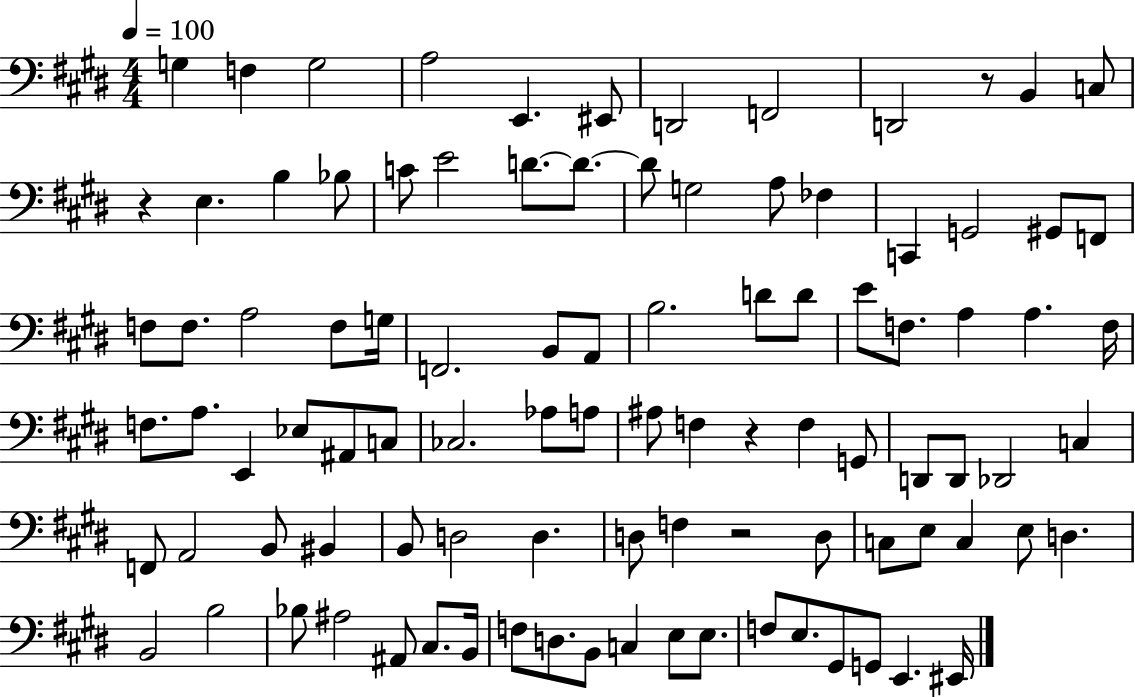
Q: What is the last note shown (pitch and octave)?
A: E#2